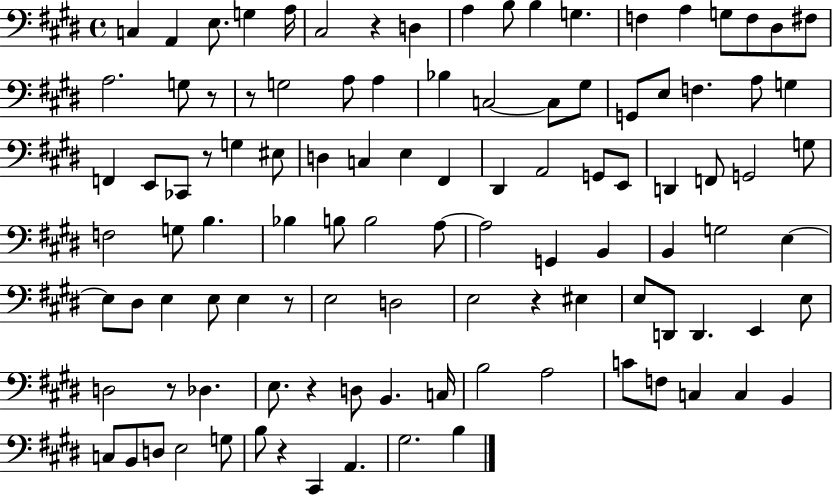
C3/q A2/q E3/e. G3/q A3/s C#3/h R/q D3/q A3/q B3/e B3/q G3/q. F3/q A3/q G3/e F3/e D#3/e F#3/e A3/h. G3/e R/e R/e G3/h A3/e A3/q Bb3/q C3/h C3/e G#3/e G2/e E3/e F3/q. A3/e G3/q F2/q E2/e Cb2/e R/e G3/q E#3/e D3/q C3/q E3/q F#2/q D#2/q A2/h G2/e E2/e D2/q F2/e G2/h G3/e F3/h G3/e B3/q. Bb3/q B3/e B3/h A3/e A3/h G2/q B2/q B2/q G3/h E3/q E3/e D#3/e E3/q E3/e E3/q R/e E3/h D3/h E3/h R/q E#3/q E3/e D2/e D2/q. E2/q E3/e D3/h R/e Db3/q. E3/e. R/q D3/e B2/q. C3/s B3/h A3/h C4/e F3/e C3/q C3/q B2/q C3/e B2/e D3/e E3/h G3/e B3/e R/q C#2/q A2/q. G#3/h. B3/q